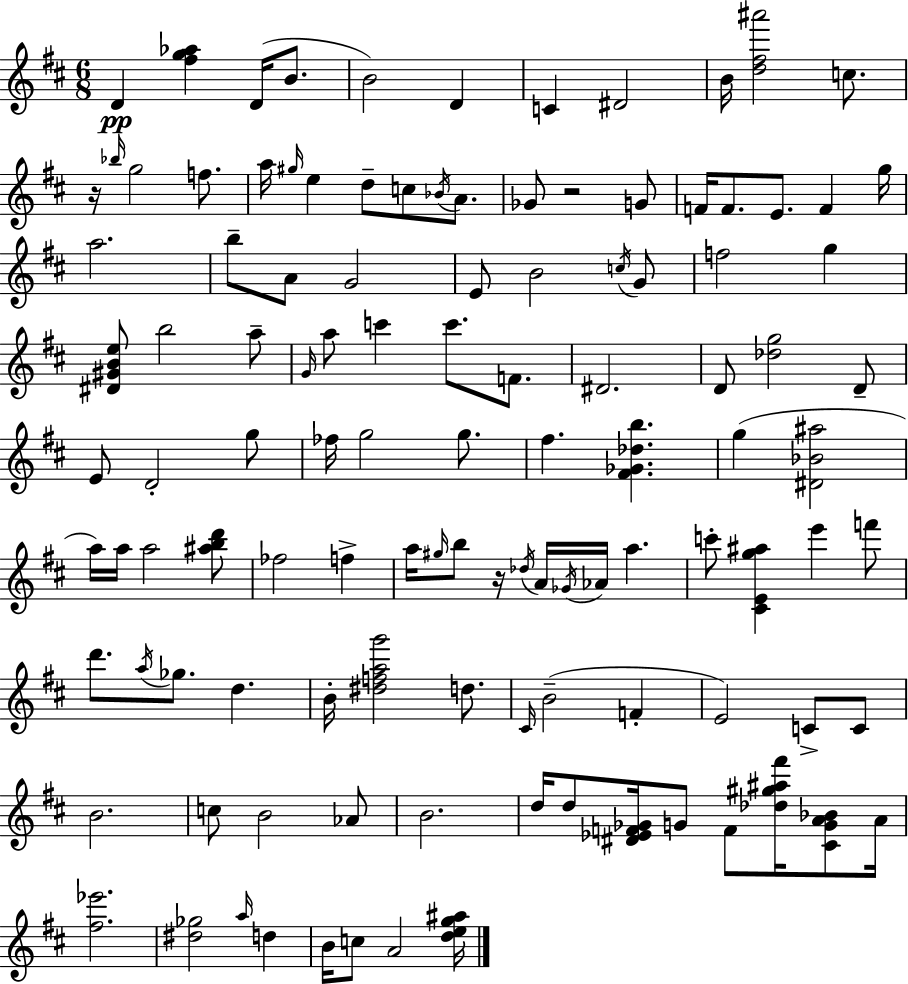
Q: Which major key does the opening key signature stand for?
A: D major